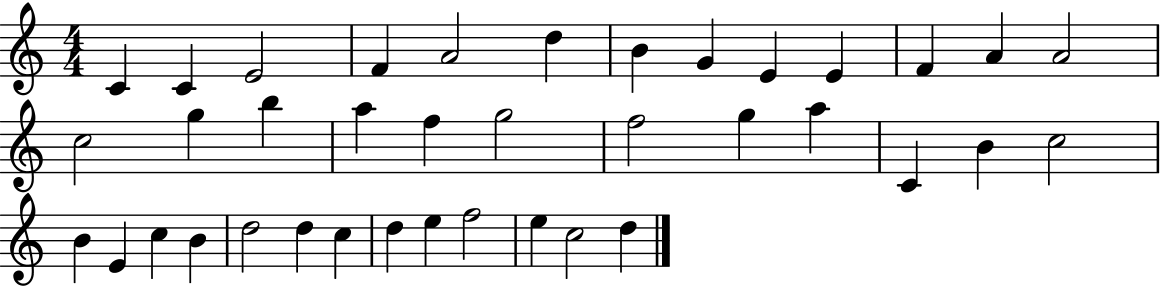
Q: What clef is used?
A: treble